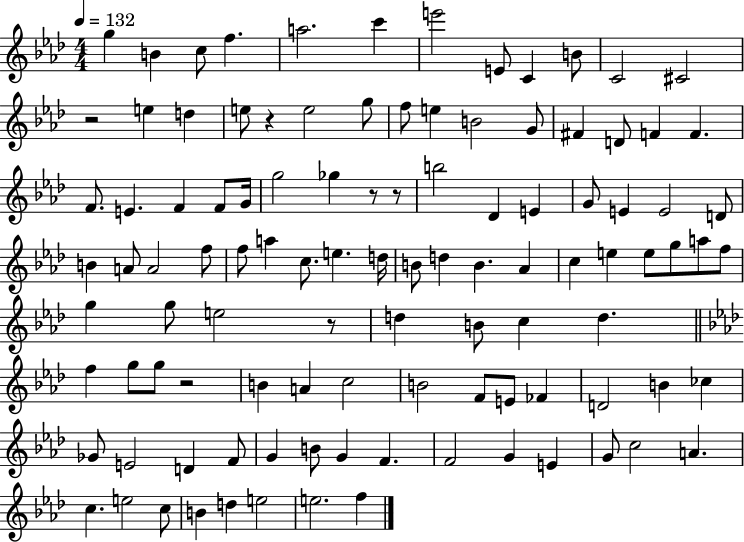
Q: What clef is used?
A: treble